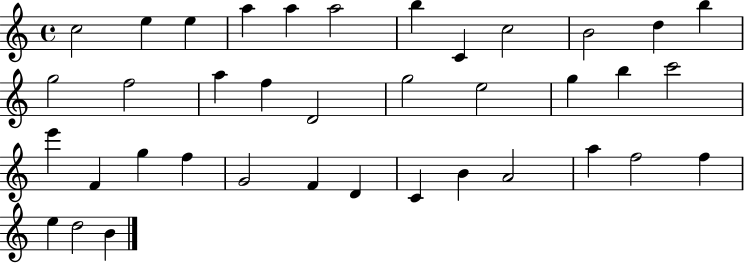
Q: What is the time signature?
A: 4/4